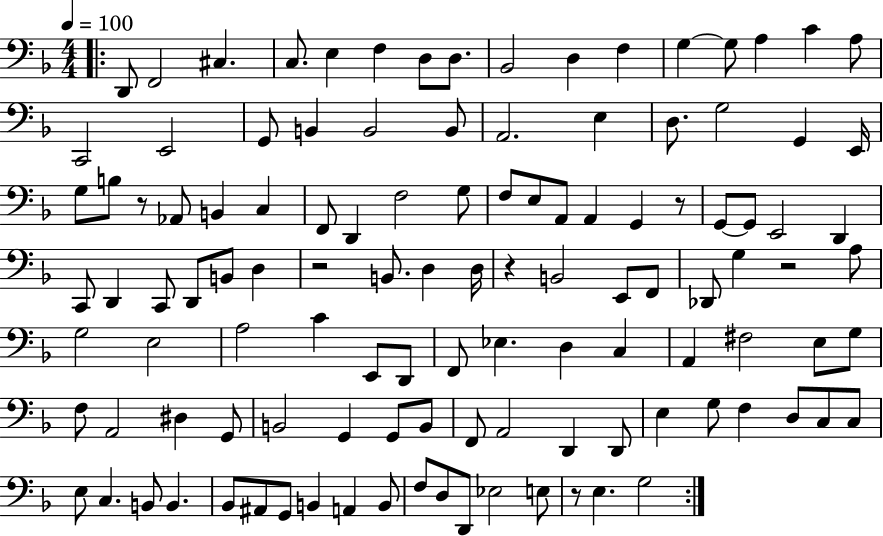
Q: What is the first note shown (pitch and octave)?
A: D2